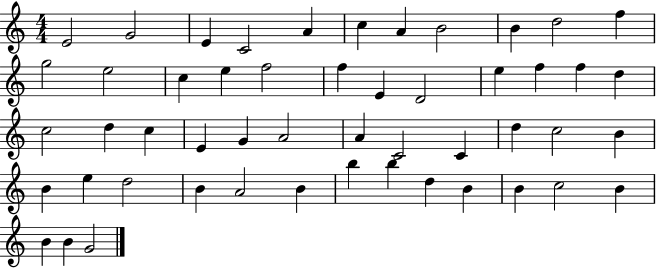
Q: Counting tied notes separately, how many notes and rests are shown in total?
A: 51